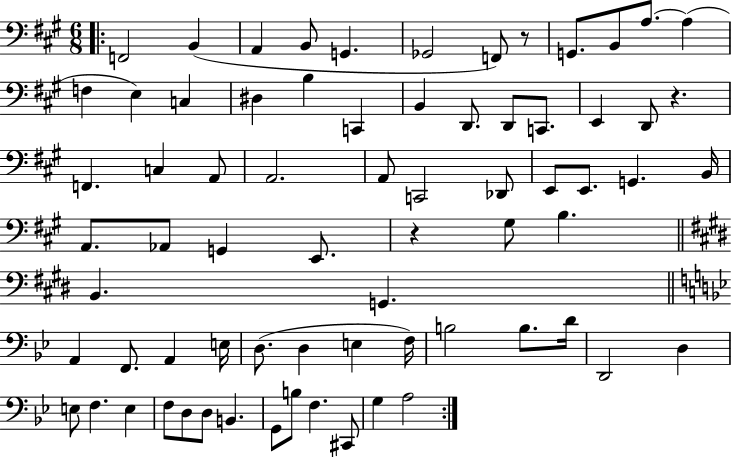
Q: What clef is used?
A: bass